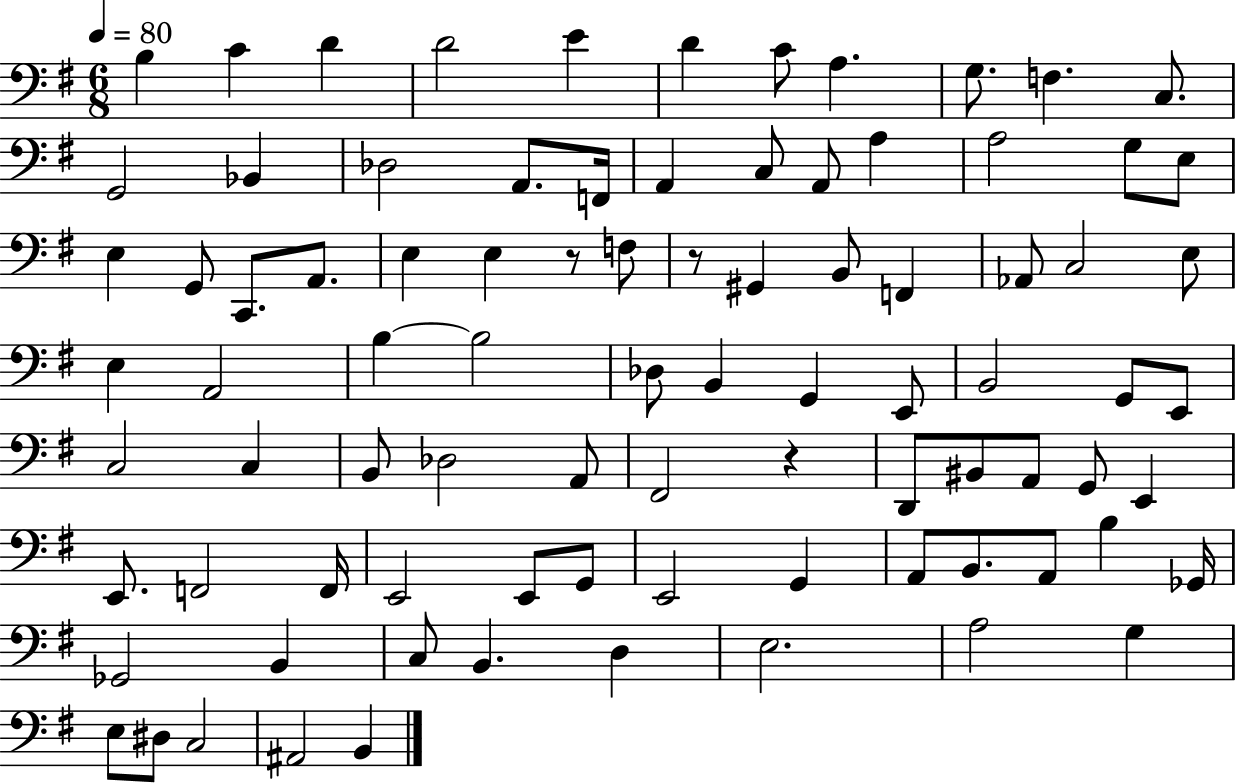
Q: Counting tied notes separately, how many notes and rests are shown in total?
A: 87